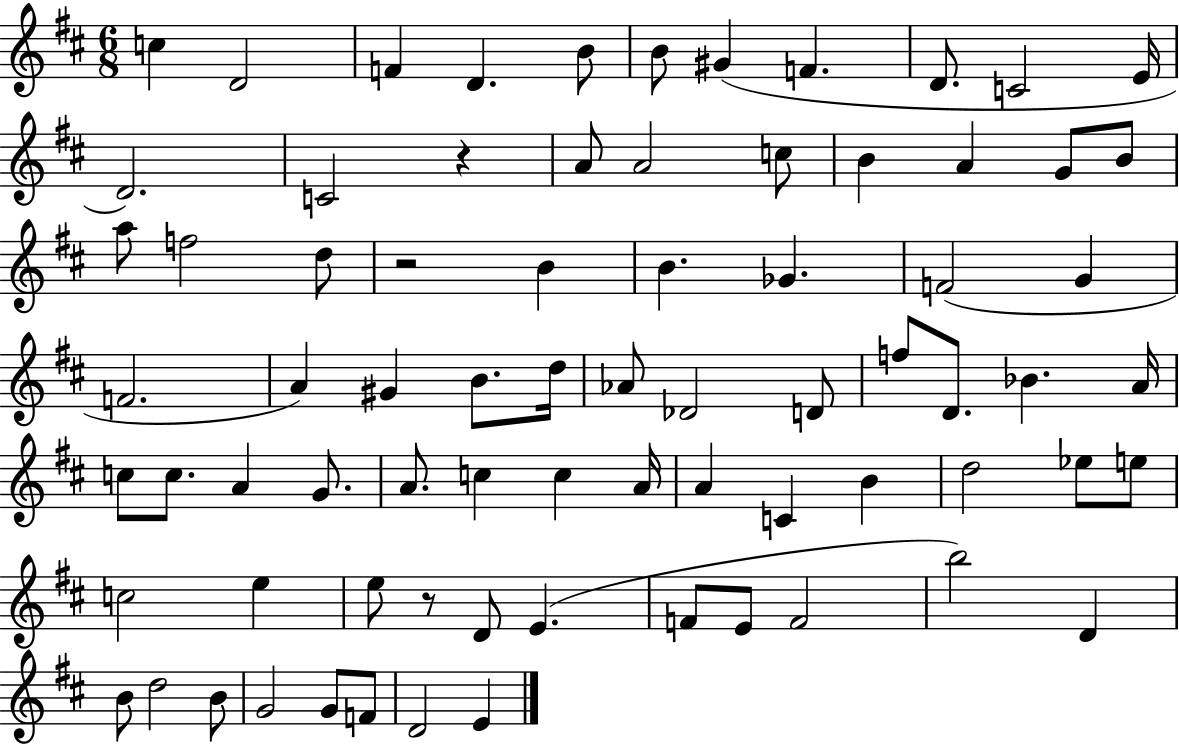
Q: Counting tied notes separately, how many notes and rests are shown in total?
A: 75